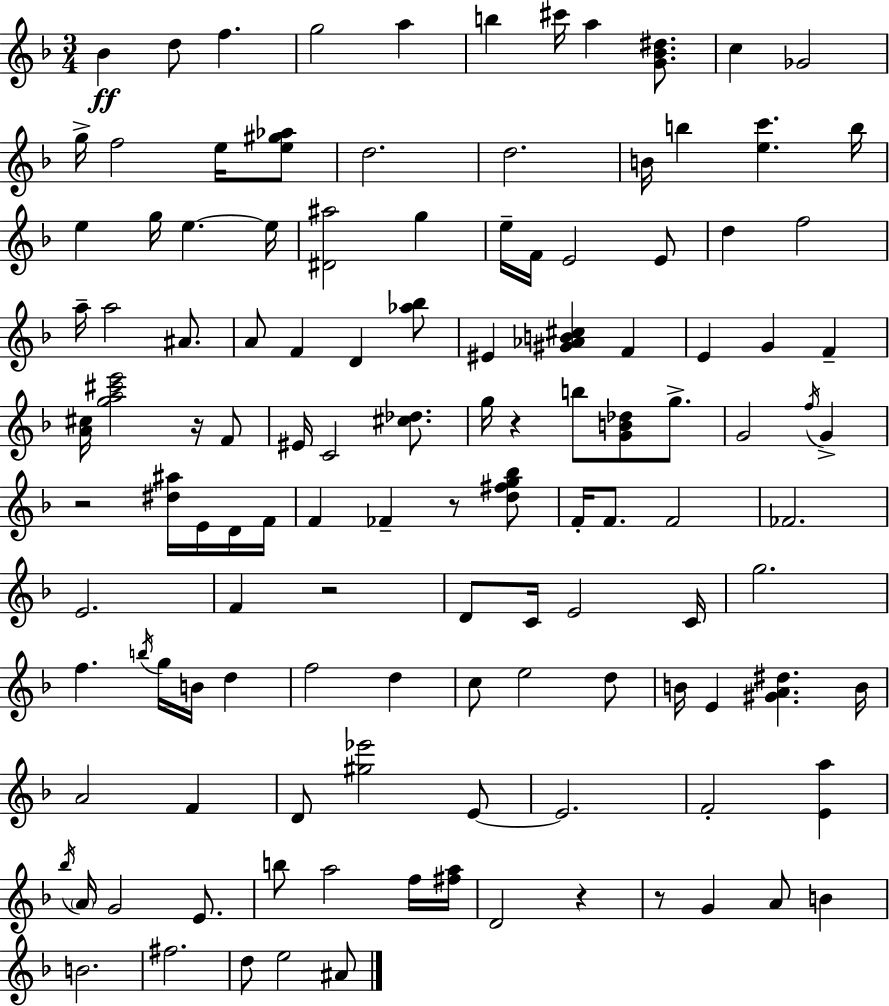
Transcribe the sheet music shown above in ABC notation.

X:1
T:
M:3/4
L:1/8
K:F
!ff!B2 d f3 | g4 a2 | =b2 ^c'/2 a2 [G_B^d]3/2 | c2 _G4 |
!accent!g/2 f4 e/2 [e^g_a] | d6 | d6 | =B/2 =b2 [ec']3 =b/2 |
e2 g/2 e3- e/2 | [^D^a]4 g2 | !tenuto!e/2 F/2 E4 E | d2 f4 |
!tenuto!a/2 a4 ^A3/2 | A F2 D2 [_ab] | ^E2 [^G_A=B^c]2 F2 | E2 G2 !tenuto!F2 |
[A^c]/2 [ga^c'e']4 z/2 F | ^E/2 C4 [^c_d]3/2 | g/2 z2 =b [G=B_d] !accent!g3/2 | G4 {/f/2} !accent!G2 |
z4 [^d^a]/2 E/2 =D/2 F/2 | F2 !tenuto!_F2 z [d^fgb] | .F/2 F3/2 F4 | _F6 |
E6 | F2 z4 | D C/2 E4 C/2 | g6 |
f3 {/=b/2} g/2 =B/2 d2 | f4 d2 | c e4 d | =B/2 E2 [^GA^d]3 =B/2 |
A4 F2 | D [^g_e']4 =E- | E6 | .F4 [Ea]2 |
{/b/2} A/2 G4 E3/2 | =b a4 f/2 [^fa]/2 | D4 z2 | z G2 A =B2 |
=B6 | ^f6 | d e4 ^A |]